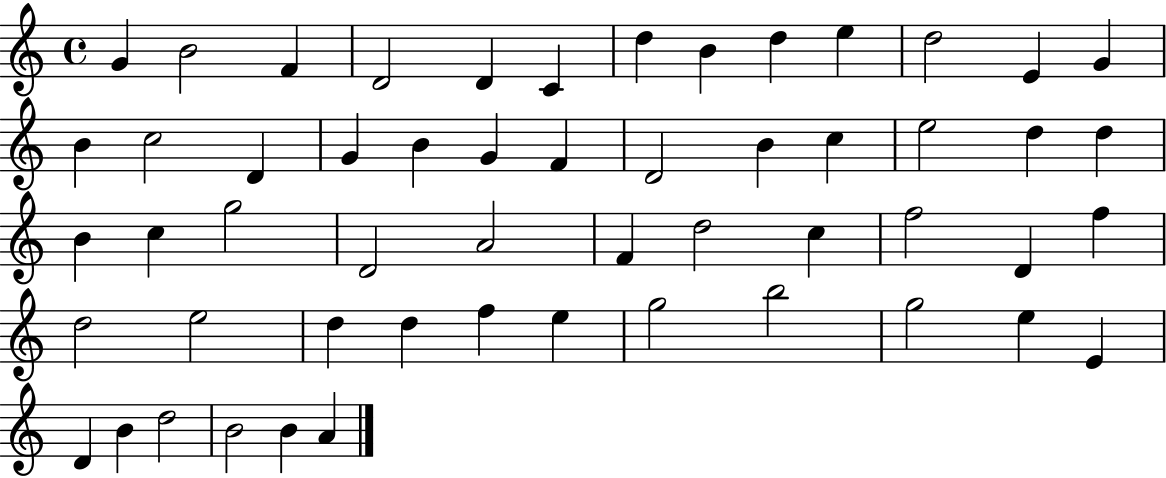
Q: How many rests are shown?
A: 0